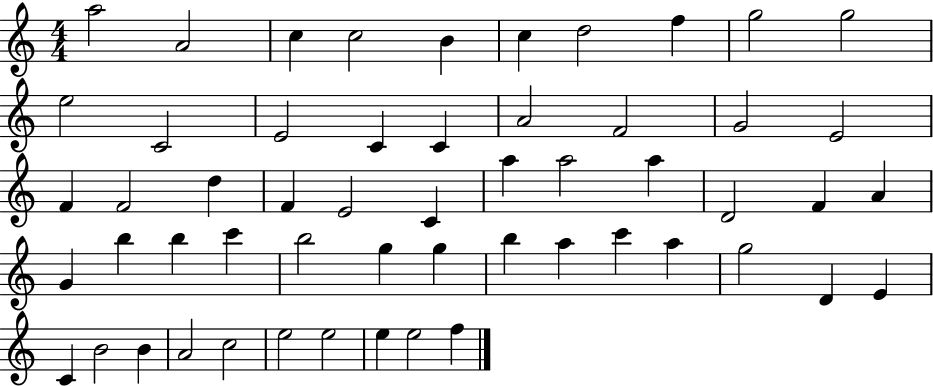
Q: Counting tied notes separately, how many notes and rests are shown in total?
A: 55